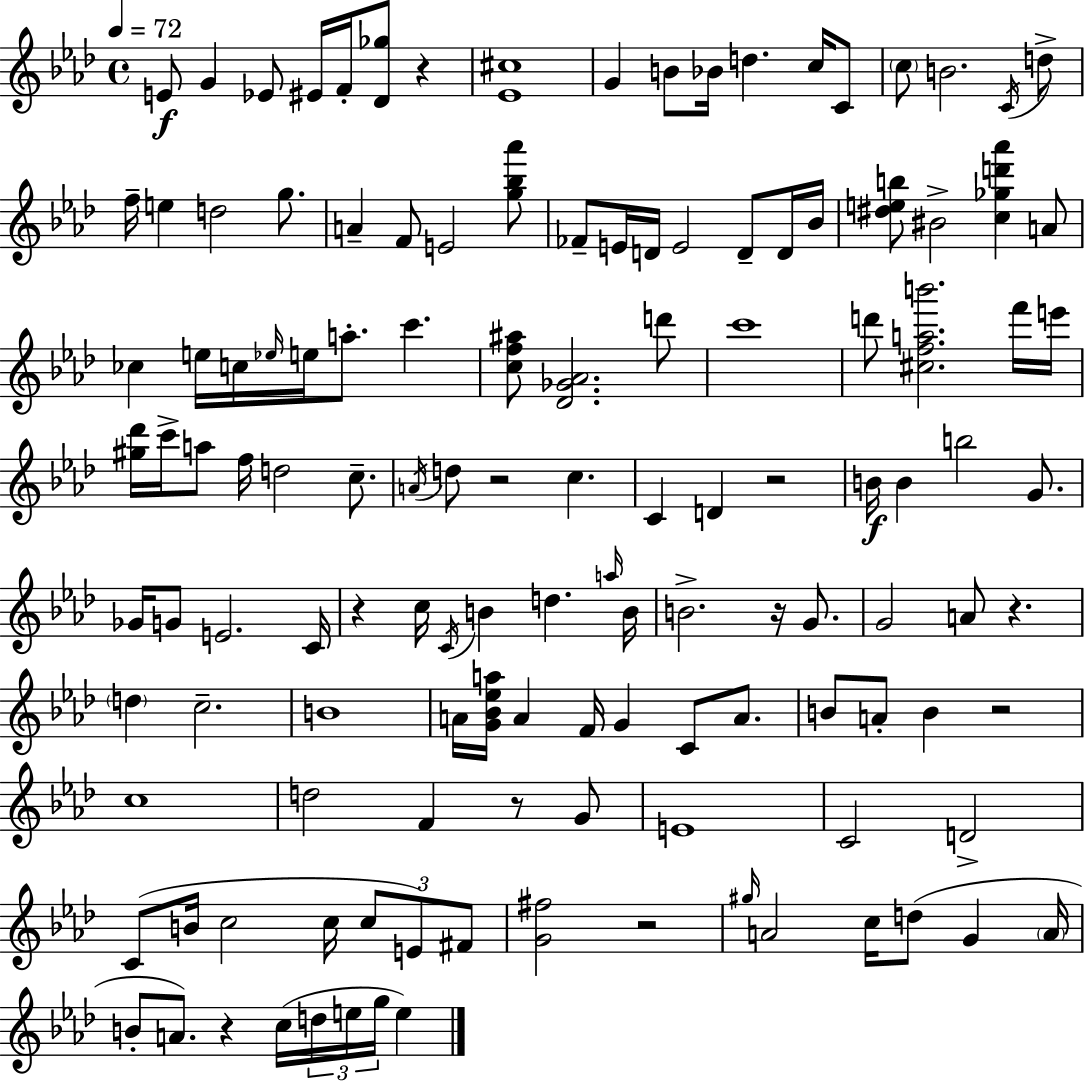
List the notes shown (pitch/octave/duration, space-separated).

E4/e G4/q Eb4/e E#4/s F4/s [Db4,Gb5]/e R/q [Eb4,C#5]/w G4/q B4/e Bb4/s D5/q. C5/s C4/e C5/e B4/h. {C4/s} D5/e F5/s E5/q D5/h G5/e. A4/q F4/e E4/h [G5,Bb5,Ab6]/e Fb4/e E4/s D4/s E4/h D4/e D4/s Bb4/s [D#5,E5,B5]/e B#4/h [C5,Gb5,D6,Ab6]/q A4/e Cb5/q E5/s C5/s {Eb5/s} E5/s A5/e. C6/q. [C5,F5,A#5]/e [Db4,Gb4,Ab4]/h. D6/e C6/w D6/e [C#5,F5,A5,B6]/h. F6/s E6/s [G#5,Db6]/s C6/s A5/e F5/s D5/h C5/e. {A4/s} D5/e R/h C5/q. C4/q D4/q R/h B4/s B4/q B5/h G4/e. Gb4/s G4/e E4/h. C4/s R/q C5/s {C4/s} B4/q D5/q. {A5/s} B4/s B4/h. R/s G4/e. G4/h A4/e R/q. D5/q C5/h. B4/w A4/s [G4,Bb4,Eb5,A5]/s A4/q F4/s G4/q C4/e A4/e. B4/e A4/e B4/q R/h C5/w D5/h F4/q R/e G4/e E4/w C4/h D4/h C4/e B4/s C5/h C5/s 3(C5/e E4/e F#4/e) [G4,F#5]/h R/h {G#5/s} A4/h C5/s D5/e G4/q A4/s B4/e A4/e. R/q C5/s 3(D5/s E5/s G5/s) E5/q